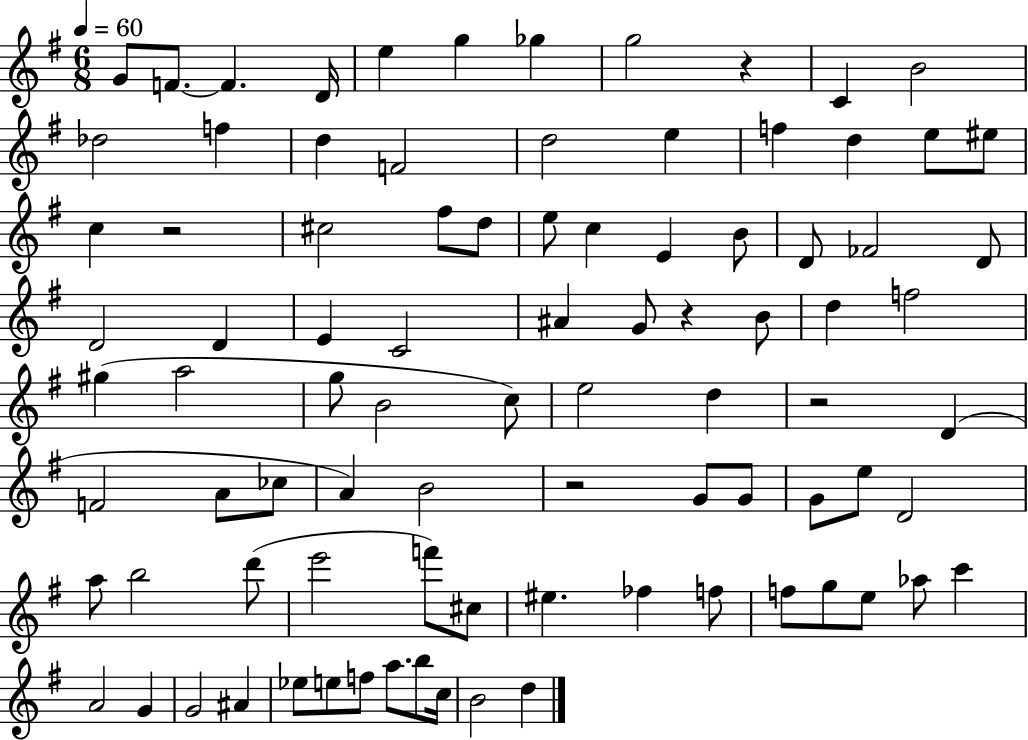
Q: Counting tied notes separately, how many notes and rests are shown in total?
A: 89